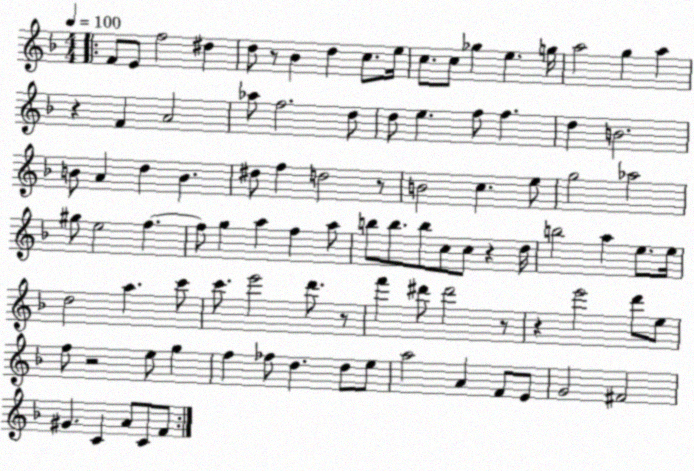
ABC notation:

X:1
T:
M:4/4
L:1/8
Q:1/4=100
K:F
|: F E f4 ^d2 | d z B2 d2 c3/2 e/2 | c3/2 c _g2 e3 =g/2 | a4 g2 a2 |
z2 F2 A4 | _a f6 d | d e3 f f3 | d2 =B6 |
=B A2 d2 =B3 | ^d f2 =d4 z | =B4 c3 e | g4 _a4 |
^g e4 f3- | f g2 a2 f2 a | =b =b3/2 =b c c z2 d/2 | =b4 a2 e3/2 e/2 |
d4 a3 c' | c'3/2 e'4 d'3/2 z | f'2 ^d' ^d'4 z | z2 e'4 d' e |
f z4 e g2 | f2 _f d3 d e | a4 A2 F E | G4 ^F4 |
^G3 C2 A C F :|